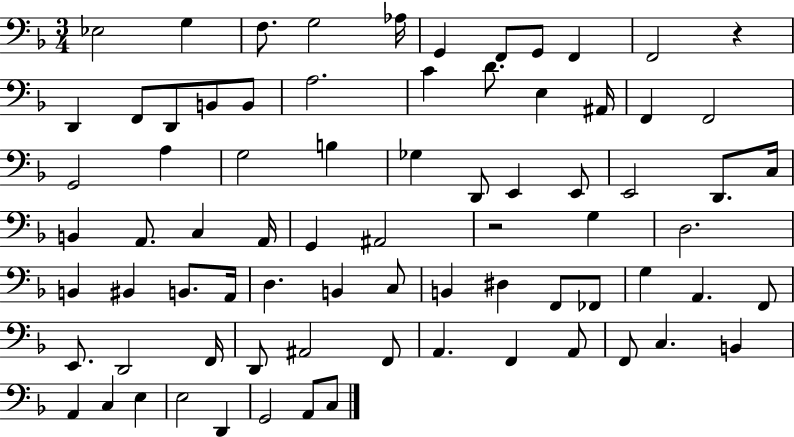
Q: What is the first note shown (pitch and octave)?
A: Eb3